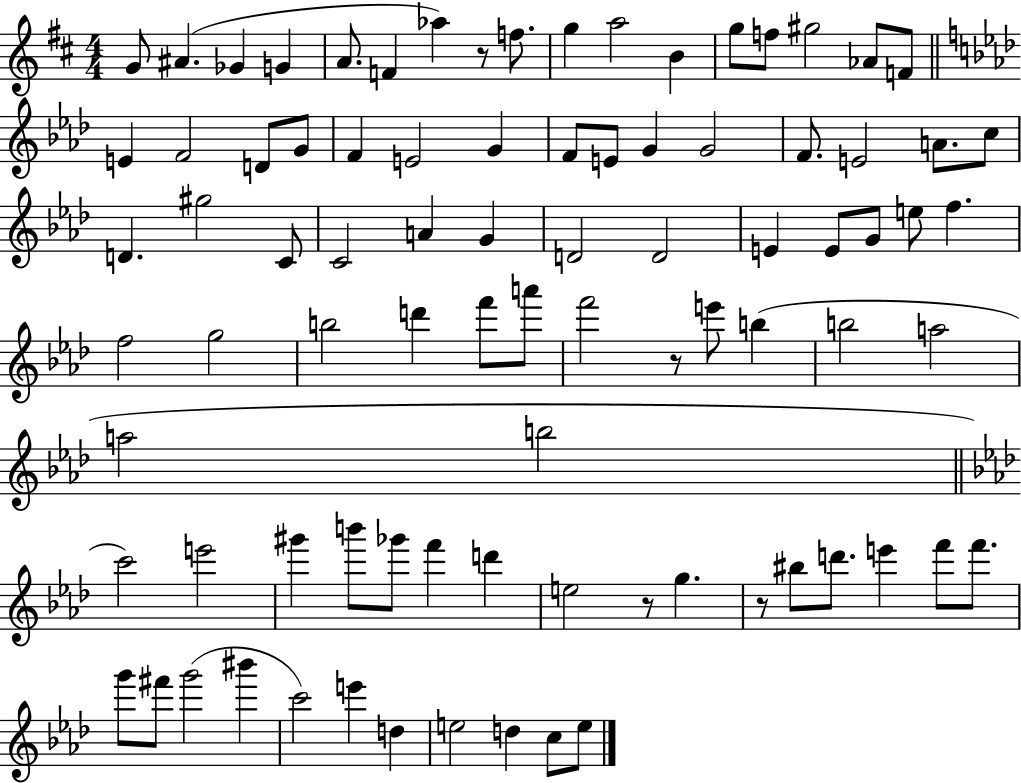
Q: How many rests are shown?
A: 4